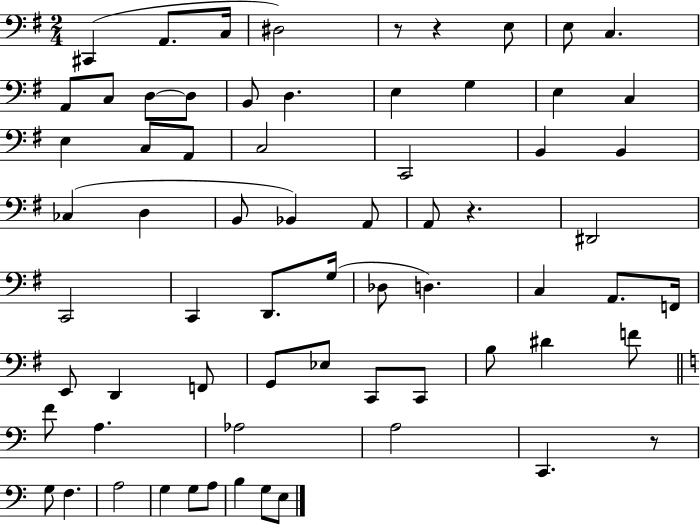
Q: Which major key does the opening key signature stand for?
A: G major